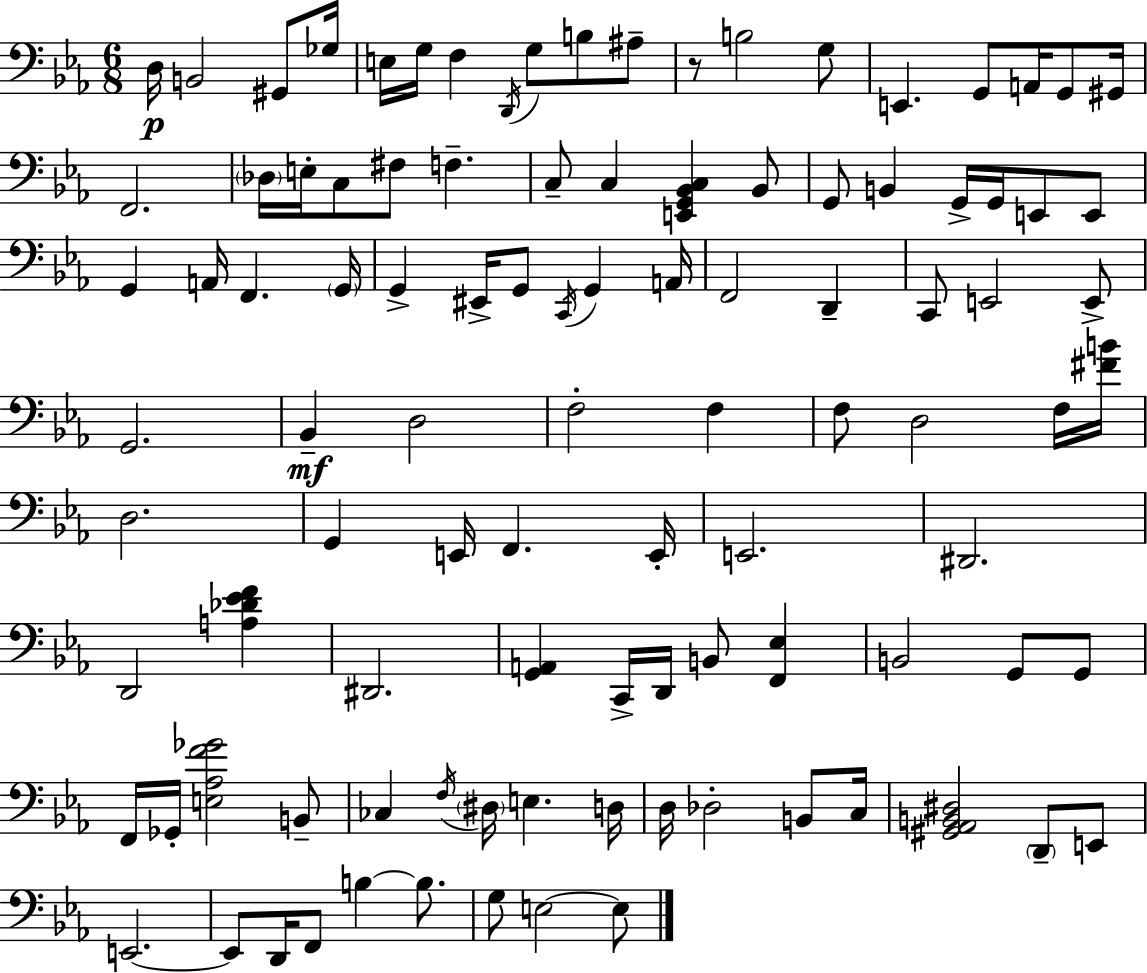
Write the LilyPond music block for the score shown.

{
  \clef bass
  \numericTimeSignature
  \time 6/8
  \key c \minor
  d16\p b,2 gis,8 ges16 | e16 g16 f4 \acciaccatura { d,16 } g8 b8 ais8-- | r8 b2 g8 | e,4. g,8 a,16 g,8 gis,16 | \break f,2. | \parenthesize des16 e16-. c8 fis8 f4.-- | c8-- c4 <e, g, bes, c>4 bes,8 | g,8 b,4 g,16-> g,16 e,8 e,8 | \break g,4 a,16 f,4. \parenthesize g,16 | g,4-> eis,16-> g,8 \acciaccatura { c,16 } g,4 a,16 | f,2 d,4-- | c,8 e,2 e,8-> | \break g,2. | bes,4--\mf d2 | f2-. f4 | f8 d2 f16 <fis' b'>16 | \break d2. | g,4 e,16 f,4. e,16-. | e,2. | dis,2. | \break d,2 <a des' ees' f'>4 | dis,2. | <g, a,>4 c,16-> d,16 b,8 <f, ees>4 | b,2 g,8 g,8 | \break f,16 ges,16-. <e aes f' ges'>2 b,8-- | ces4 \acciaccatura { f16 } \parenthesize dis16 e4. d16 | d16 des2-. b,8 c16 | <gis, aes, b, dis>2 \parenthesize d,8-- e,8 | \break e,2.~ | e,8 d,16 f,8 b4~ b8. | g8 e2~ e8 | \bar "|."
}